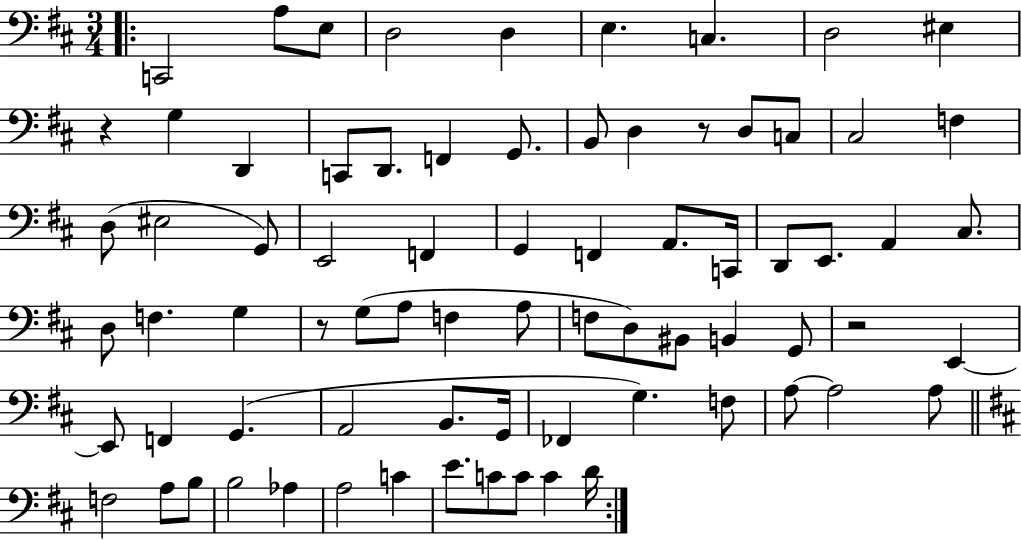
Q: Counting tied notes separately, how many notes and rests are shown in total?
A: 75